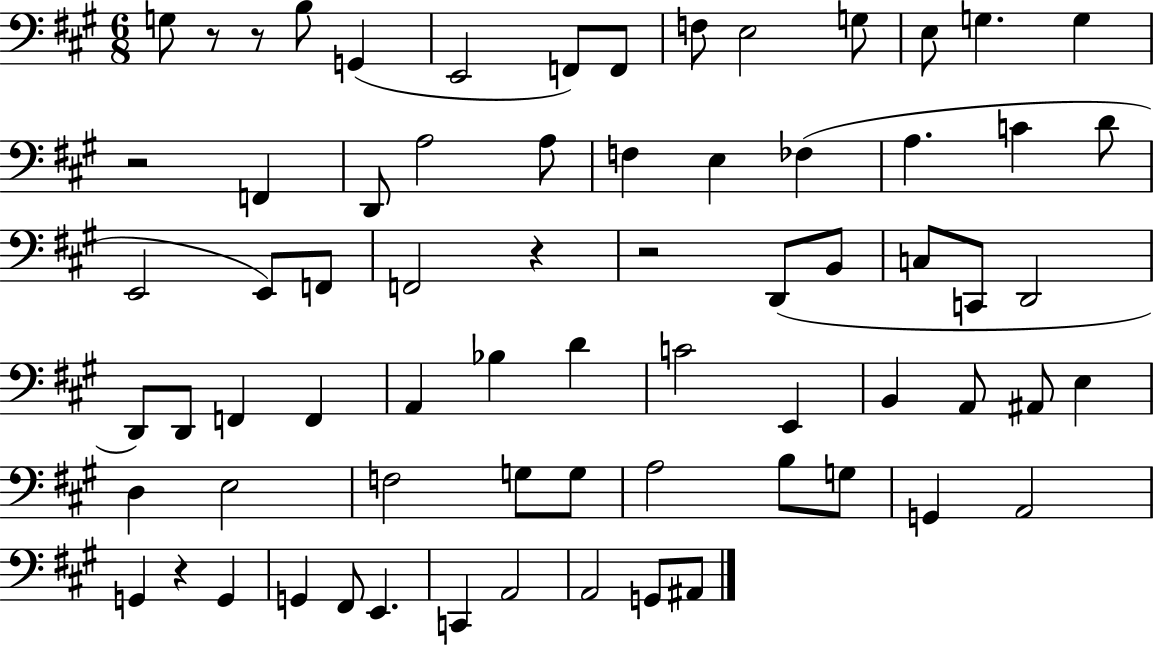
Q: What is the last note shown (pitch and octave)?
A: A#2